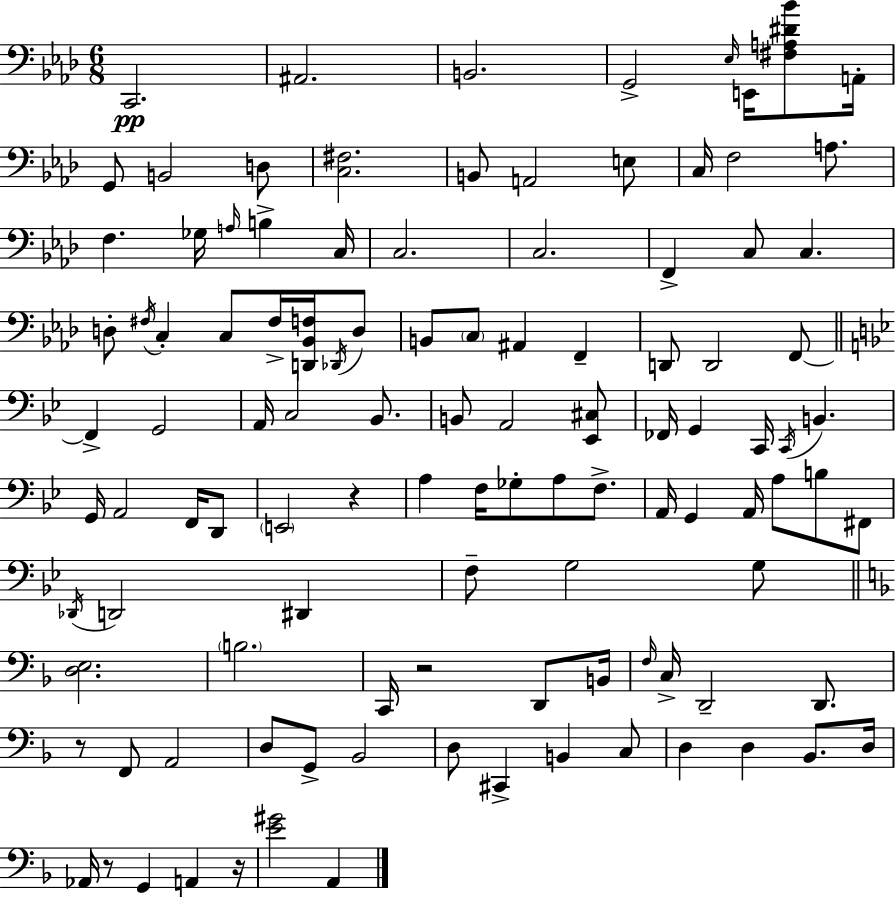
C2/h. A#2/h. B2/h. G2/h {Eb3/s} E2/s [F#3,A3,D#4,Bb4]/e A2/s G2/e B2/h D3/e [C3,F#3]/h. B2/e A2/h E3/e C3/s F3/h A3/e. F3/q. Gb3/s {A3/s} B3/q C3/s C3/h. C3/h. F2/q C3/e C3/q. D3/e {F#3/s} C3/q C3/e F#3/s [D2,Bb2,F3]/s {Db2/s} D3/e B2/e C3/e A#2/q F2/q D2/e D2/h F2/e F2/q G2/h A2/s C3/h Bb2/e. B2/e A2/h [Eb2,C#3]/e Fb2/s G2/q C2/s {C2/s} B2/q. G2/s A2/h F2/s D2/e E2/h R/q A3/q F3/s Gb3/e A3/e F3/e. A2/s G2/q A2/s A3/e B3/e F#2/e {Db2/s} D2/h D#2/q F3/e G3/h G3/e [D3,E3]/h. B3/h. C2/s R/h D2/e B2/s {F3/s} C3/s D2/h D2/e. R/e F2/e A2/h D3/e G2/e Bb2/h D3/e C#2/q B2/q C3/e D3/q D3/q Bb2/e. D3/s Ab2/s R/e G2/q A2/q R/s [E4,G#4]/h A2/q